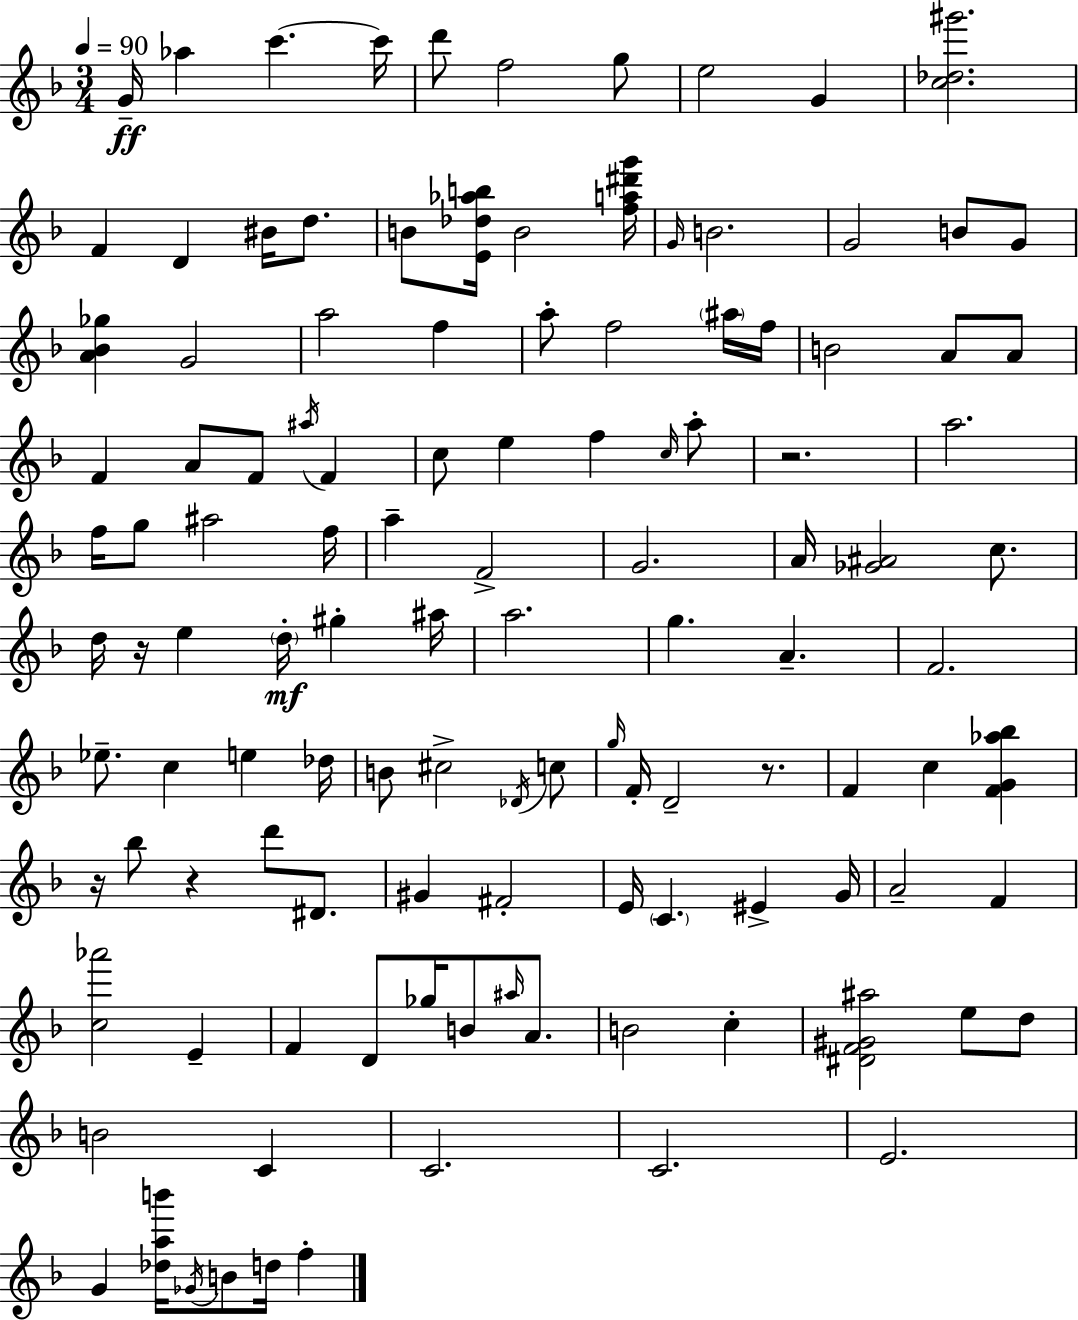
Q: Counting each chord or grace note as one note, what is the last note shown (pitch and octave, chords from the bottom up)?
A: F5